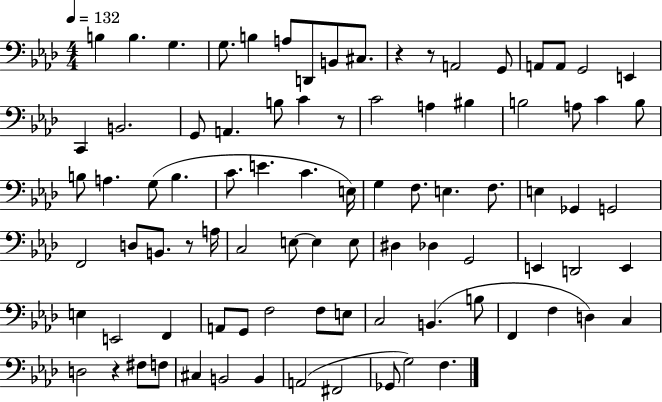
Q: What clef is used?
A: bass